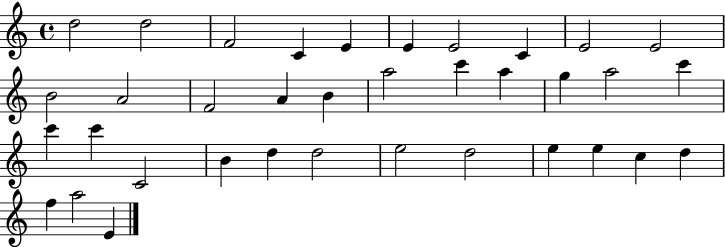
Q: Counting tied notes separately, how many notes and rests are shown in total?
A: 36